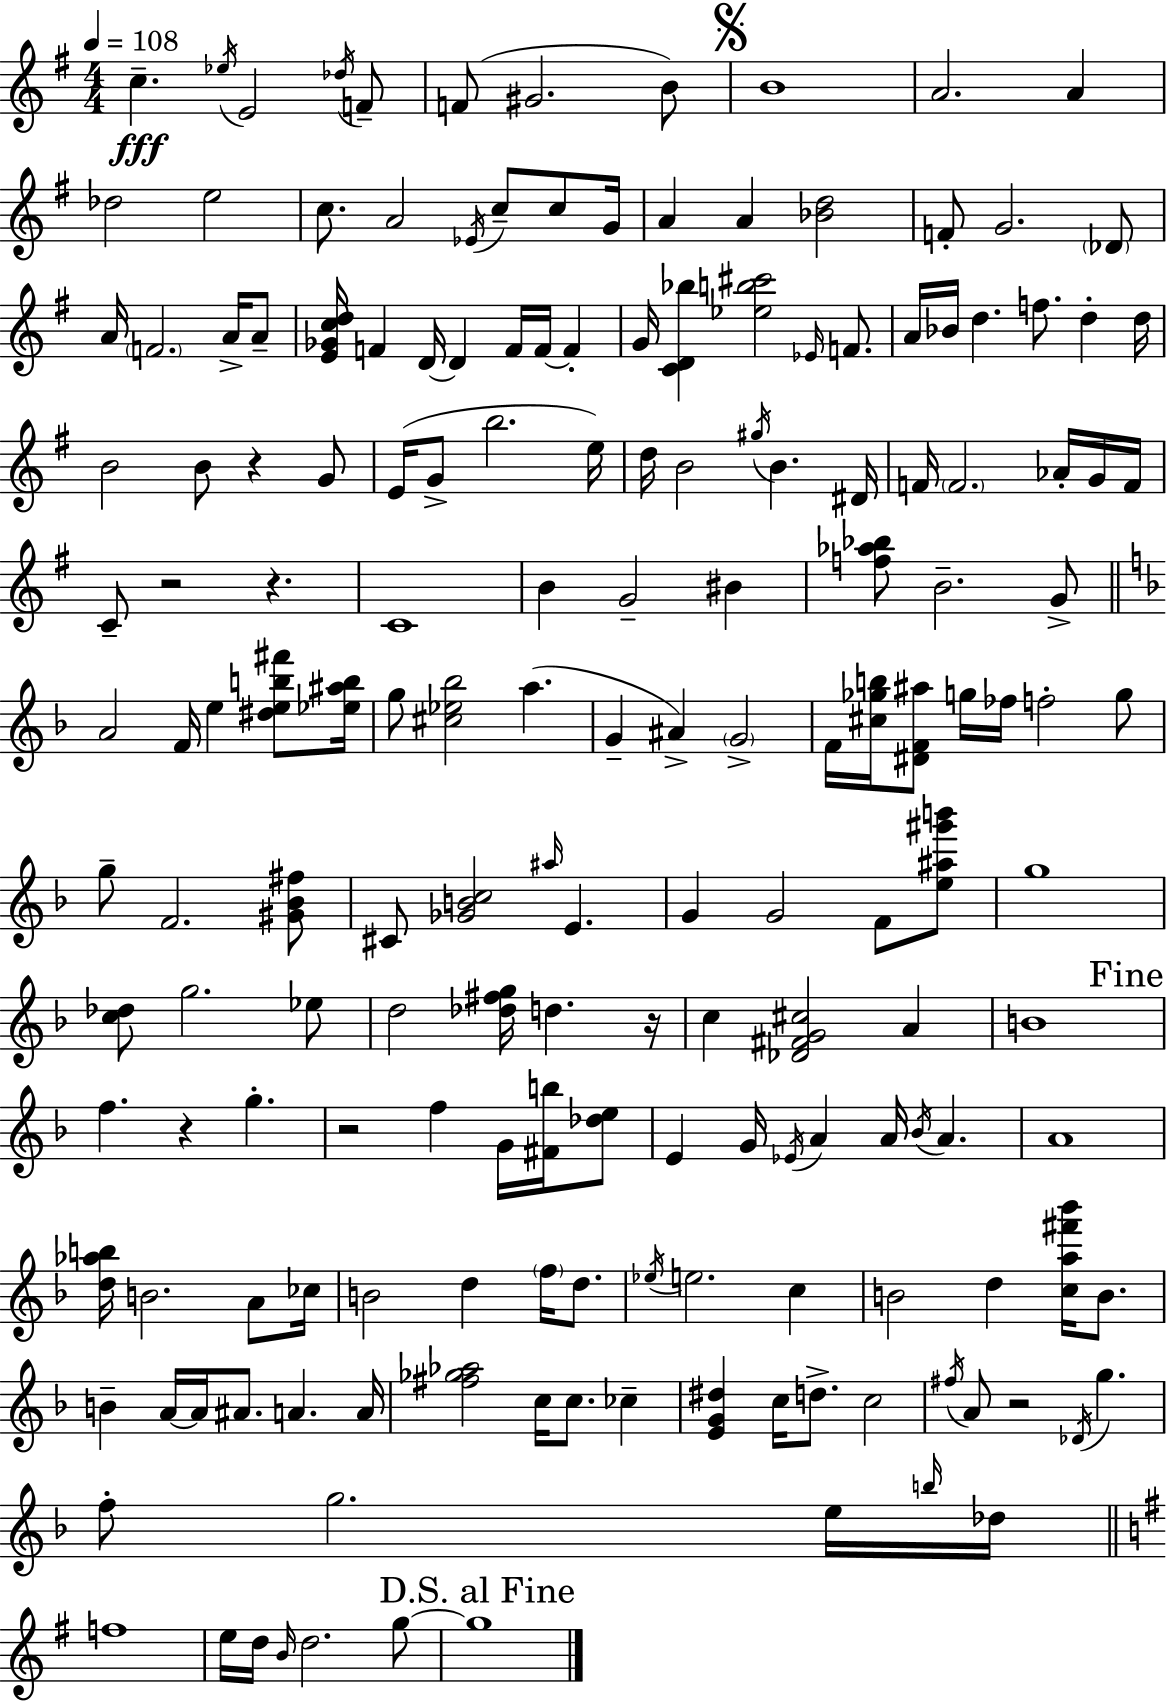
C5/q. {Eb5/s} E4/h {Db5/s} F4/e F4/e G#4/h. B4/e B4/w A4/h. A4/q Db5/h E5/h C5/e. A4/h {Eb4/s} C5/e C5/e G4/s A4/q A4/q [Bb4,D5]/h F4/e G4/h. Db4/e A4/s F4/h. A4/s A4/e [E4,Gb4,C5,D5]/s F4/q D4/s D4/q F4/s F4/s F4/q G4/s [C4,D4,Bb5]/q [Eb5,B5,C#6]/h {Eb4/s} F4/e. A4/s Bb4/s D5/q. F5/e. D5/q D5/s B4/h B4/e R/q G4/e E4/s G4/e B5/h. E5/s D5/s B4/h {G#5/s} B4/q. D#4/s F4/s F4/h. Ab4/s G4/s F4/s C4/e R/h R/q. C4/w B4/q G4/h B#4/q [F5,Ab5,Bb5]/e B4/h. G4/e A4/h F4/s E5/q [D#5,E5,B5,F#6]/e [Eb5,A#5,B5]/s G5/e [C#5,Eb5,Bb5]/h A5/q. G4/q A#4/q G4/h F4/s [C#5,Gb5,B5]/s [D#4,F4,A#5]/e G5/s Fb5/s F5/h G5/e G5/e F4/h. [G#4,Bb4,F#5]/e C#4/e [Gb4,B4,C5]/h {A#5/s} E4/q. G4/q G4/h F4/e [E5,A#5,G#6,B6]/e G5/w [C5,Db5]/e G5/h. Eb5/e D5/h [Db5,F#5,G5]/s D5/q. R/s C5/q [Db4,F#4,G4,C#5]/h A4/q B4/w F5/q. R/q G5/q. R/h F5/q G4/s [F#4,B5]/s [Db5,E5]/e E4/q G4/s {Eb4/s} A4/q A4/s {Bb4/s} A4/q. A4/w [D5,Ab5,B5]/s B4/h. A4/e Cb5/s B4/h D5/q F5/s D5/e. {Eb5/s} E5/h. C5/q B4/h D5/q [C5,A5,F#6,Bb6]/s B4/e. B4/q A4/s A4/s A#4/e. A4/q. A4/s [F#5,Gb5,Ab5]/h C5/s C5/e. Cb5/q [E4,G4,D#5]/q C5/s D5/e. C5/h {F#5/s} A4/e R/h {Db4/s} G5/q. F5/e G5/h. E5/s {B5/s} Db5/s F5/w E5/s D5/s {B4/s} D5/h. G5/e G5/w